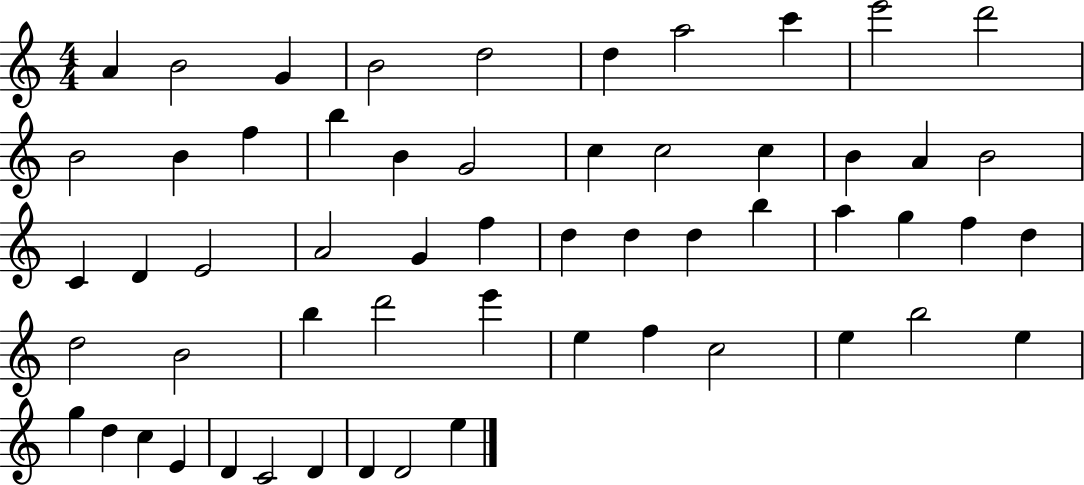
A4/q B4/h G4/q B4/h D5/h D5/q A5/h C6/q E6/h D6/h B4/h B4/q F5/q B5/q B4/q G4/h C5/q C5/h C5/q B4/q A4/q B4/h C4/q D4/q E4/h A4/h G4/q F5/q D5/q D5/q D5/q B5/q A5/q G5/q F5/q D5/q D5/h B4/h B5/q D6/h E6/q E5/q F5/q C5/h E5/q B5/h E5/q G5/q D5/q C5/q E4/q D4/q C4/h D4/q D4/q D4/h E5/q